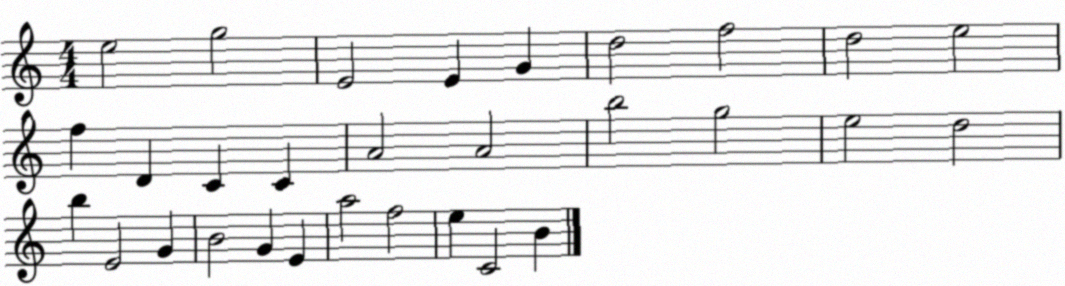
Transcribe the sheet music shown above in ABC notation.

X:1
T:
M:4/4
L:1/8
K:C
e4 g4 | E4 E2 G2 | d4 f4 | d4 e4 |
f2 D2 C2 C2 | A4 A4 | b4 g4 | e4 d4 |
b2 E4 G2 | B4 G2 E2 | a4 f4 | e2 C4 B2 |]